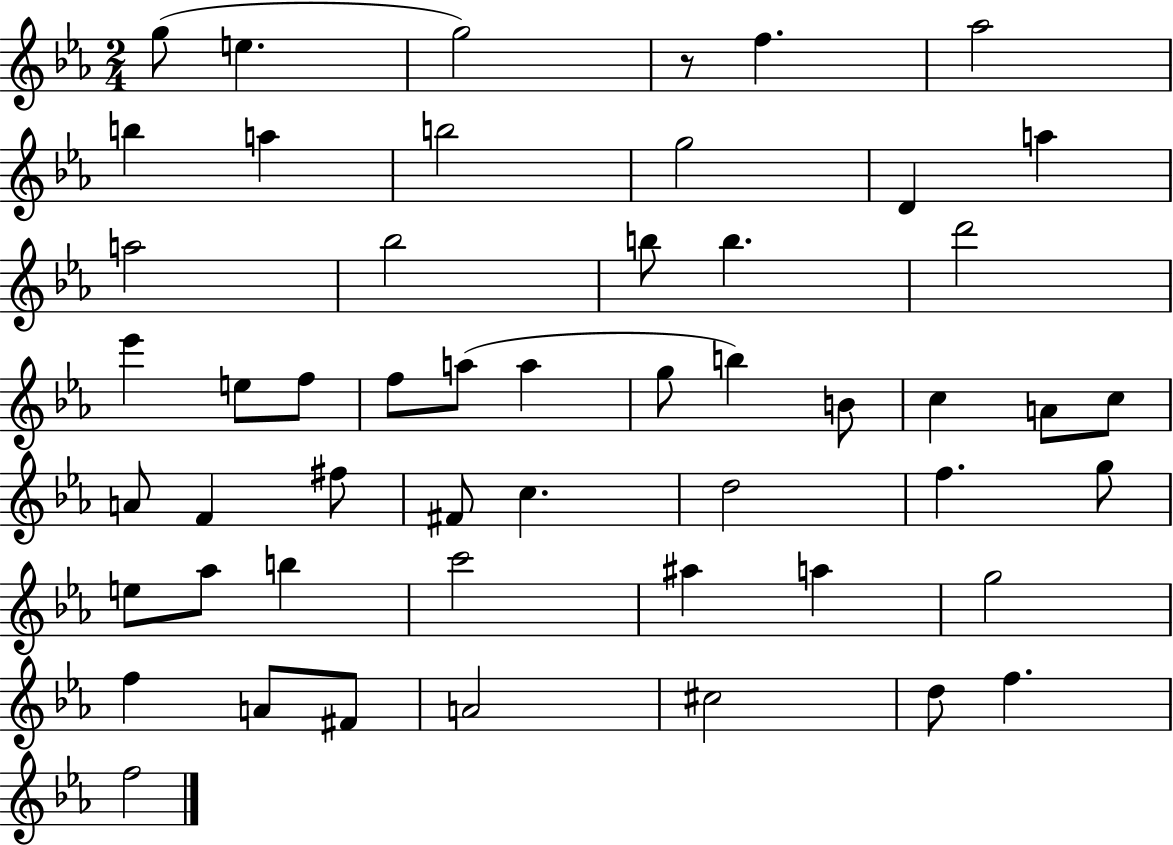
{
  \clef treble
  \numericTimeSignature
  \time 2/4
  \key ees \major
  g''8( e''4. | g''2) | r8 f''4. | aes''2 | \break b''4 a''4 | b''2 | g''2 | d'4 a''4 | \break a''2 | bes''2 | b''8 b''4. | d'''2 | \break ees'''4 e''8 f''8 | f''8 a''8( a''4 | g''8 b''4) b'8 | c''4 a'8 c''8 | \break a'8 f'4 fis''8 | fis'8 c''4. | d''2 | f''4. g''8 | \break e''8 aes''8 b''4 | c'''2 | ais''4 a''4 | g''2 | \break f''4 a'8 fis'8 | a'2 | cis''2 | d''8 f''4. | \break f''2 | \bar "|."
}